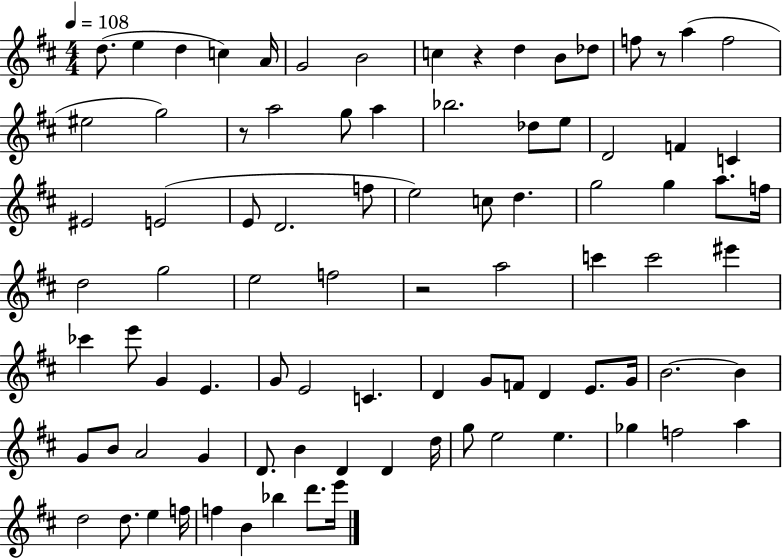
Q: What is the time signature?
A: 4/4